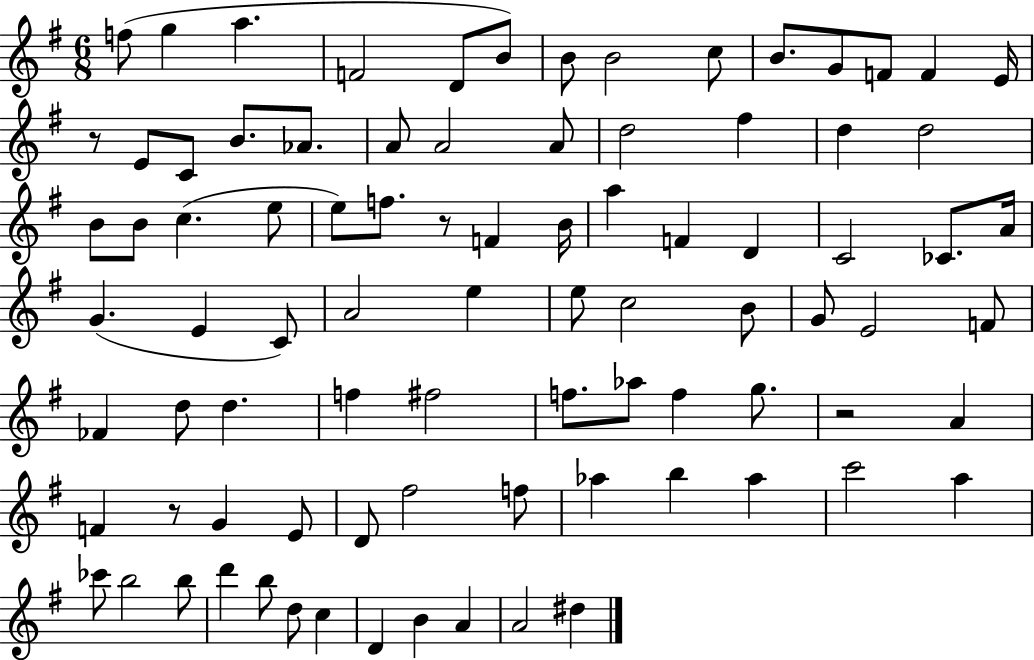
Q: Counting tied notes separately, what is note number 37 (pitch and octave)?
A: C4